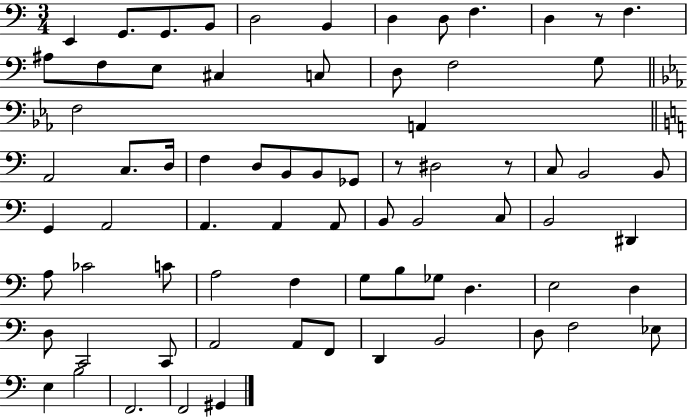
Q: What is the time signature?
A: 3/4